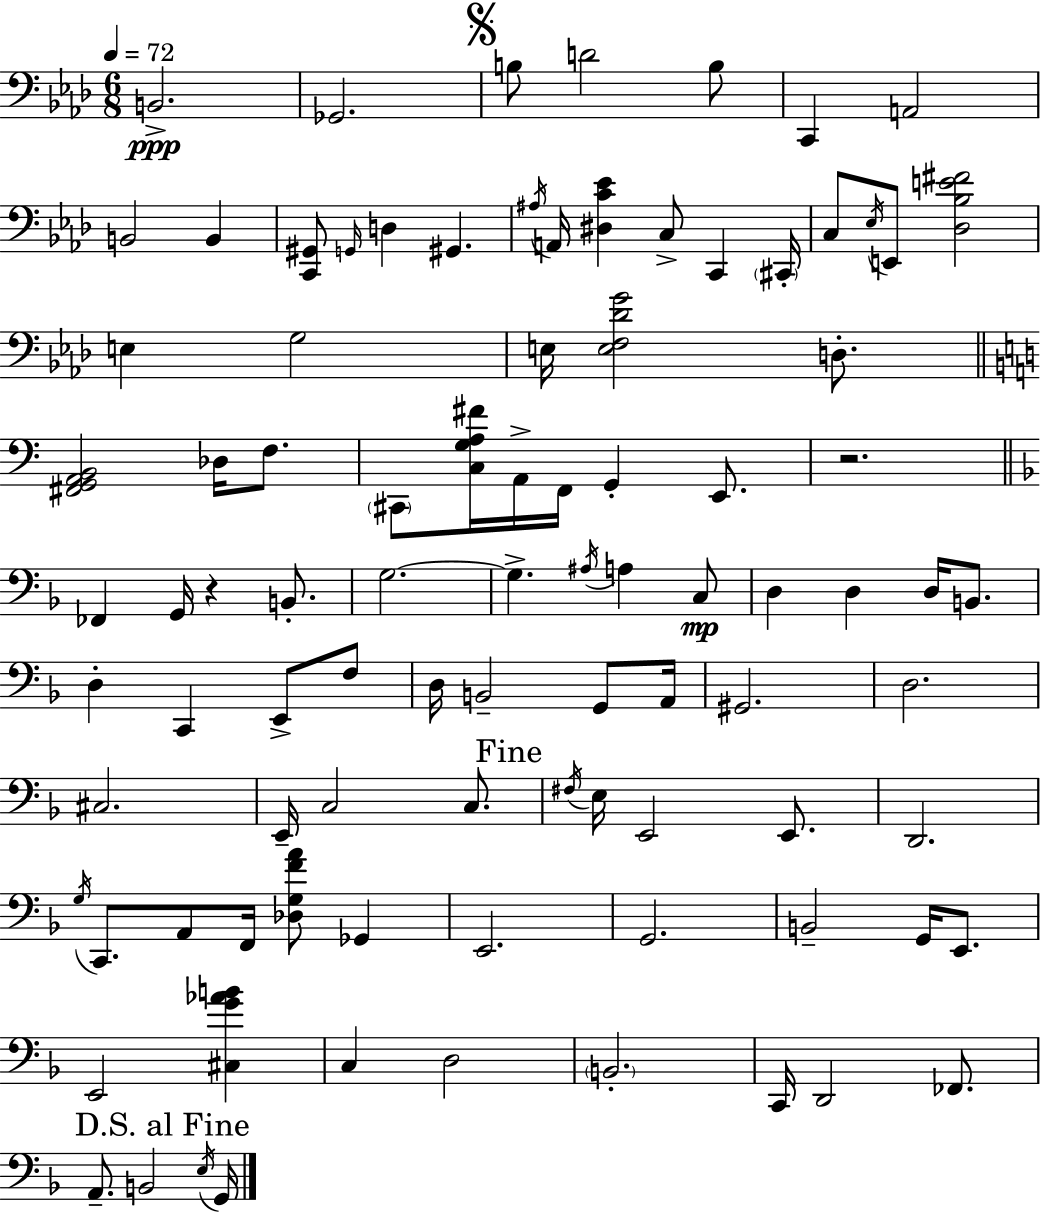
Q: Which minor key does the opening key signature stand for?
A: F minor